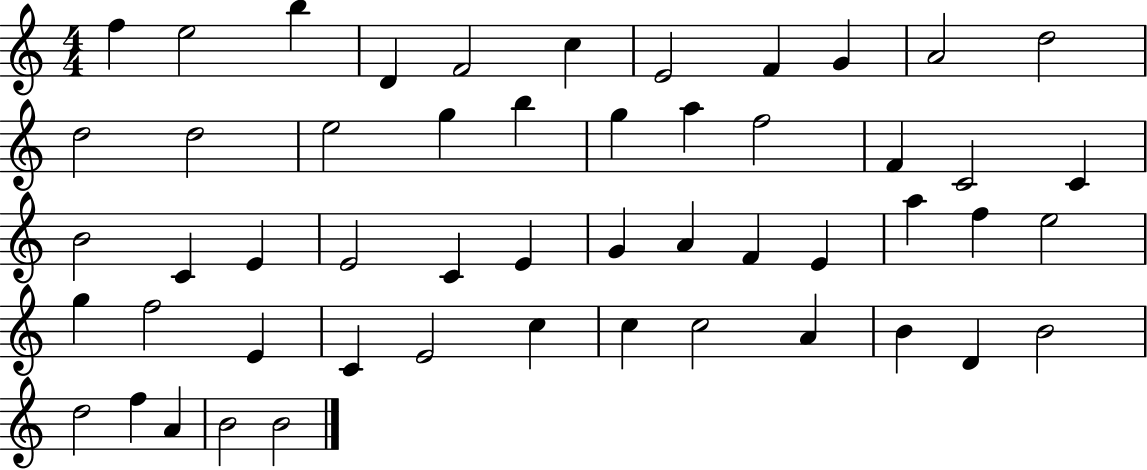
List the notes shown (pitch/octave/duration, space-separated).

F5/q E5/h B5/q D4/q F4/h C5/q E4/h F4/q G4/q A4/h D5/h D5/h D5/h E5/h G5/q B5/q G5/q A5/q F5/h F4/q C4/h C4/q B4/h C4/q E4/q E4/h C4/q E4/q G4/q A4/q F4/q E4/q A5/q F5/q E5/h G5/q F5/h E4/q C4/q E4/h C5/q C5/q C5/h A4/q B4/q D4/q B4/h D5/h F5/q A4/q B4/h B4/h